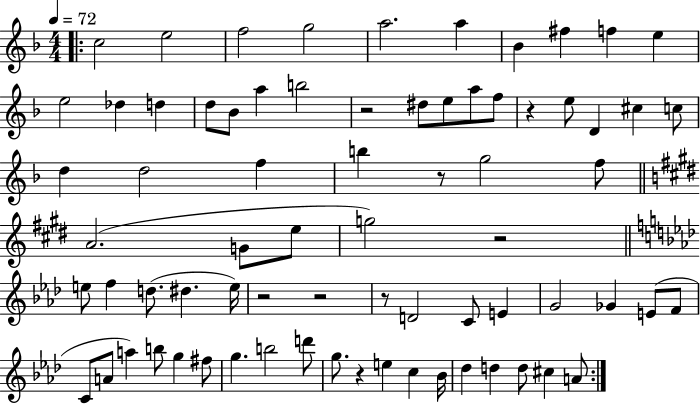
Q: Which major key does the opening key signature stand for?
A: F major